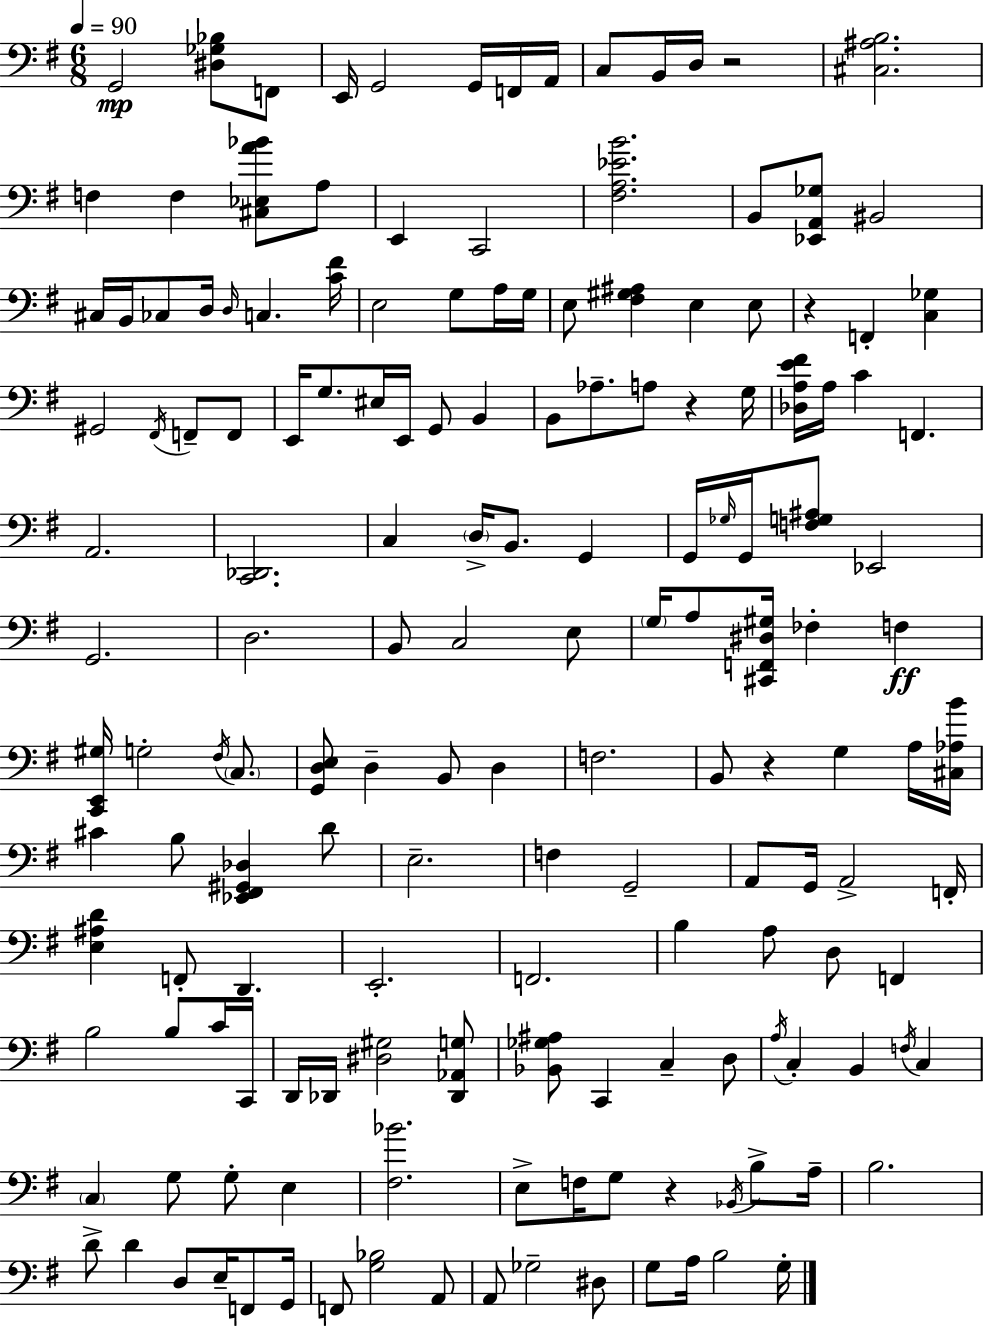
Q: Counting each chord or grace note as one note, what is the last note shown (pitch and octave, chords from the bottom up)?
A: G3